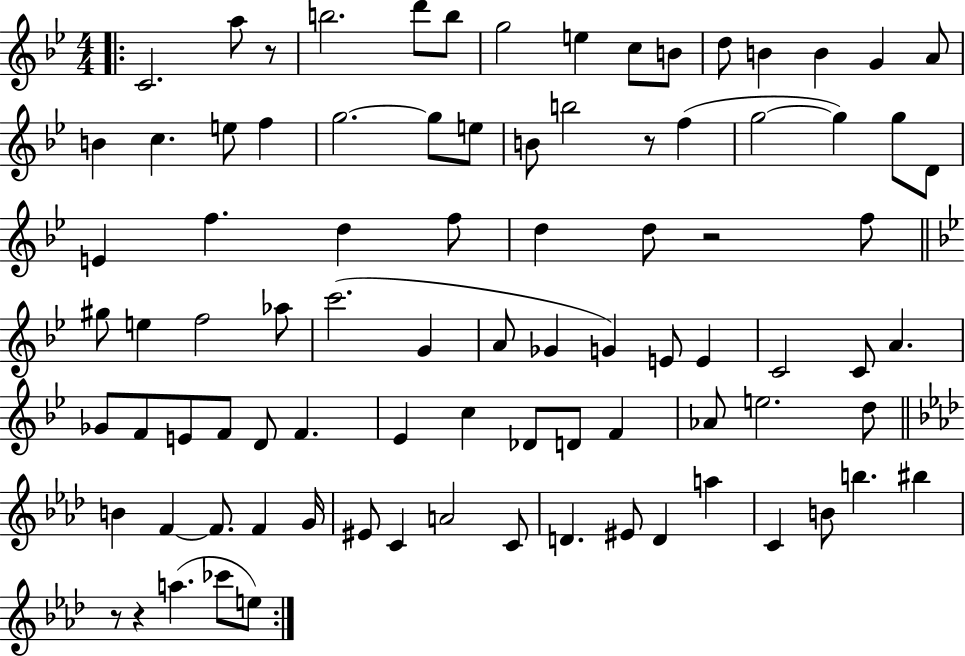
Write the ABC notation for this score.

X:1
T:
M:4/4
L:1/8
K:Bb
|: C6 a z | =b6 d' =b | g4 =e2 c =B | d =B2 =B2 G2 A |
=B2 c3 =e f2 | g6- g =e | =B =b4 z (f2 | g4- g2) g D |
=E2 f3 d2 f | d2 d z4 f ||
K:Bb
^g =e2 f4 _a | (c'6 G2 | A _G2 =G2) =E =E2 | C4 C A3 |
_G F =E F D F3 | E2 c2 _D =D F2 | _A =e6 d ||
K:Ab
=B2 F2- F3/2 F2 G/2 | ^E C2 =A4 C | =D3 ^E =D2 =a2 | C2 =B =b3 ^b2 |
z z2 (=a3 _c' =e) :|